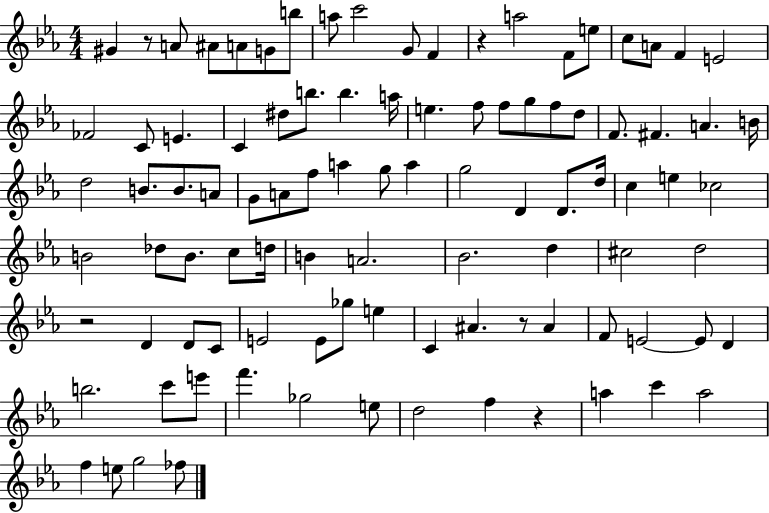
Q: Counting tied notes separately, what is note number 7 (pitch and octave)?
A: A5